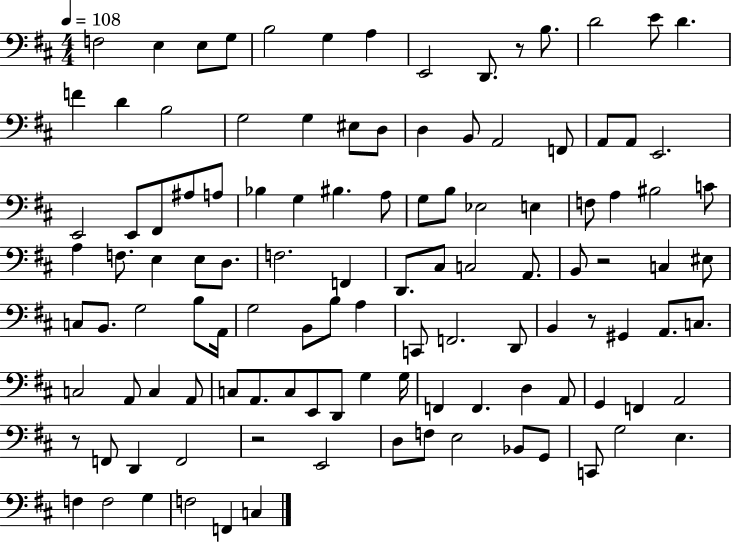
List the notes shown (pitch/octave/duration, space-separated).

F3/h E3/q E3/e G3/e B3/h G3/q A3/q E2/h D2/e. R/e B3/e. D4/h E4/e D4/q. F4/q D4/q B3/h G3/h G3/q E#3/e D3/e D3/q B2/e A2/h F2/e A2/e A2/e E2/h. E2/h E2/e F#2/e A#3/e A3/e Bb3/q G3/q B#3/q. A3/e G3/e B3/e Eb3/h E3/q F3/e A3/q B#3/h C4/e A3/q F3/e. E3/q E3/e D3/e. F3/h. F2/q D2/e. C#3/e C3/h A2/e. B2/e R/h C3/q E#3/e C3/e B2/e. G3/h B3/e A2/s G3/h B2/e B3/e A3/q C2/e F2/h. D2/e B2/q R/e G#2/q A2/e. C3/e. C3/h A2/e C3/q A2/e C3/e A2/e. C3/e E2/e D2/e G3/q G3/s F2/q F2/q. D3/q A2/e G2/q F2/q A2/h R/e F2/e D2/q F2/h R/h E2/h D3/e F3/e E3/h Bb2/e G2/e C2/e G3/h E3/q. F3/q F3/h G3/q F3/h F2/q C3/q